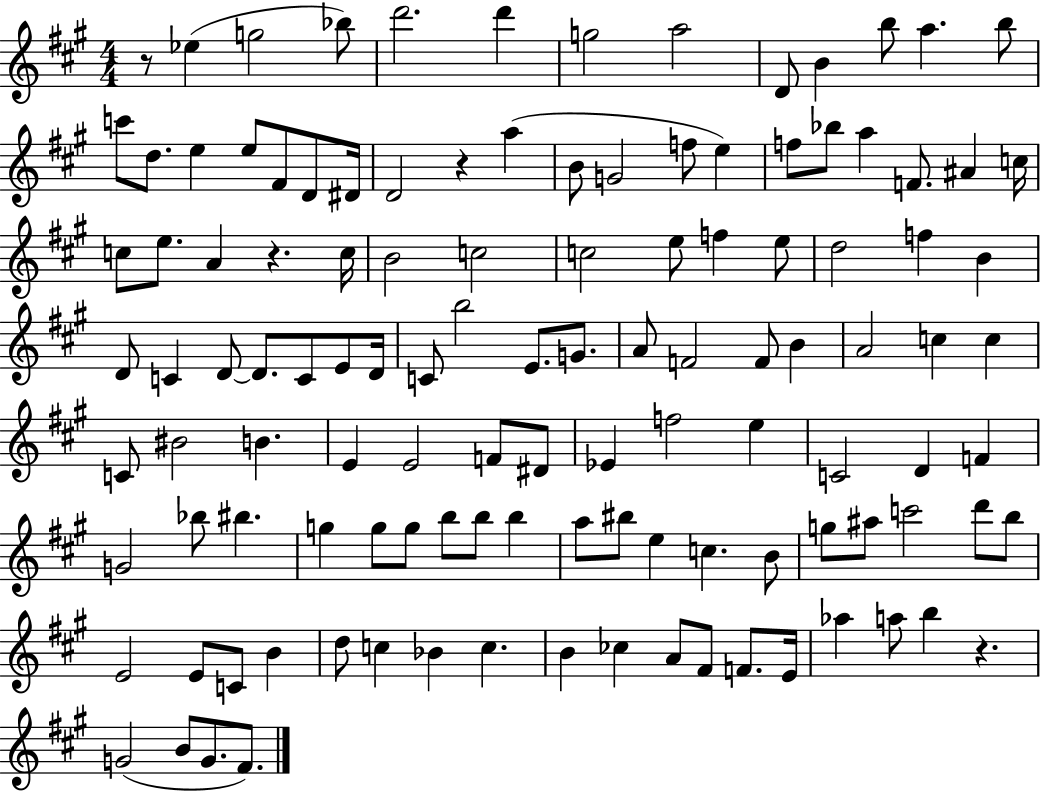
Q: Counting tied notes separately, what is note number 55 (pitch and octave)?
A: G4